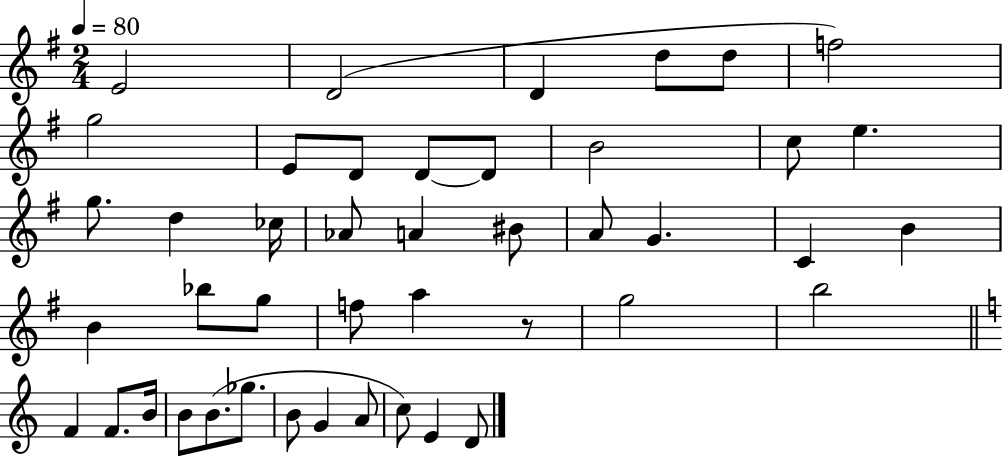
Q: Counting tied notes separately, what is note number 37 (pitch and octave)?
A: Gb5